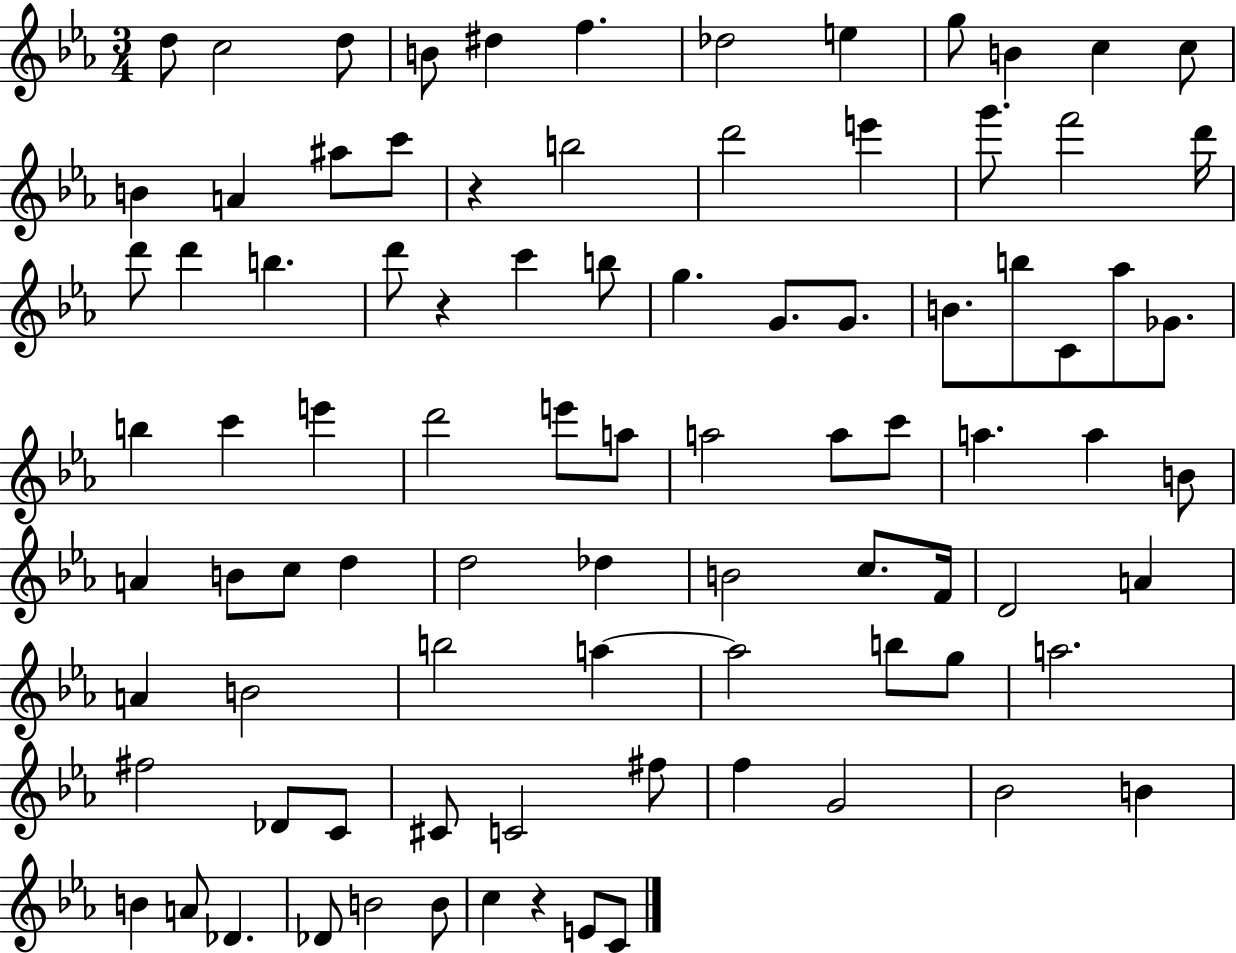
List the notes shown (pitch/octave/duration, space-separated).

D5/e C5/h D5/e B4/e D#5/q F5/q. Db5/h E5/q G5/e B4/q C5/q C5/e B4/q A4/q A#5/e C6/e R/q B5/h D6/h E6/q G6/e. F6/h D6/s D6/e D6/q B5/q. D6/e R/q C6/q B5/e G5/q. G4/e. G4/e. B4/e. B5/e C4/e Ab5/e Gb4/e. B5/q C6/q E6/q D6/h E6/e A5/e A5/h A5/e C6/e A5/q. A5/q B4/e A4/q B4/e C5/e D5/q D5/h Db5/q B4/h C5/e. F4/s D4/h A4/q A4/q B4/h B5/h A5/q A5/h B5/e G5/e A5/h. F#5/h Db4/e C4/e C#4/e C4/h F#5/e F5/q G4/h Bb4/h B4/q B4/q A4/e Db4/q. Db4/e B4/h B4/e C5/q R/q E4/e C4/e